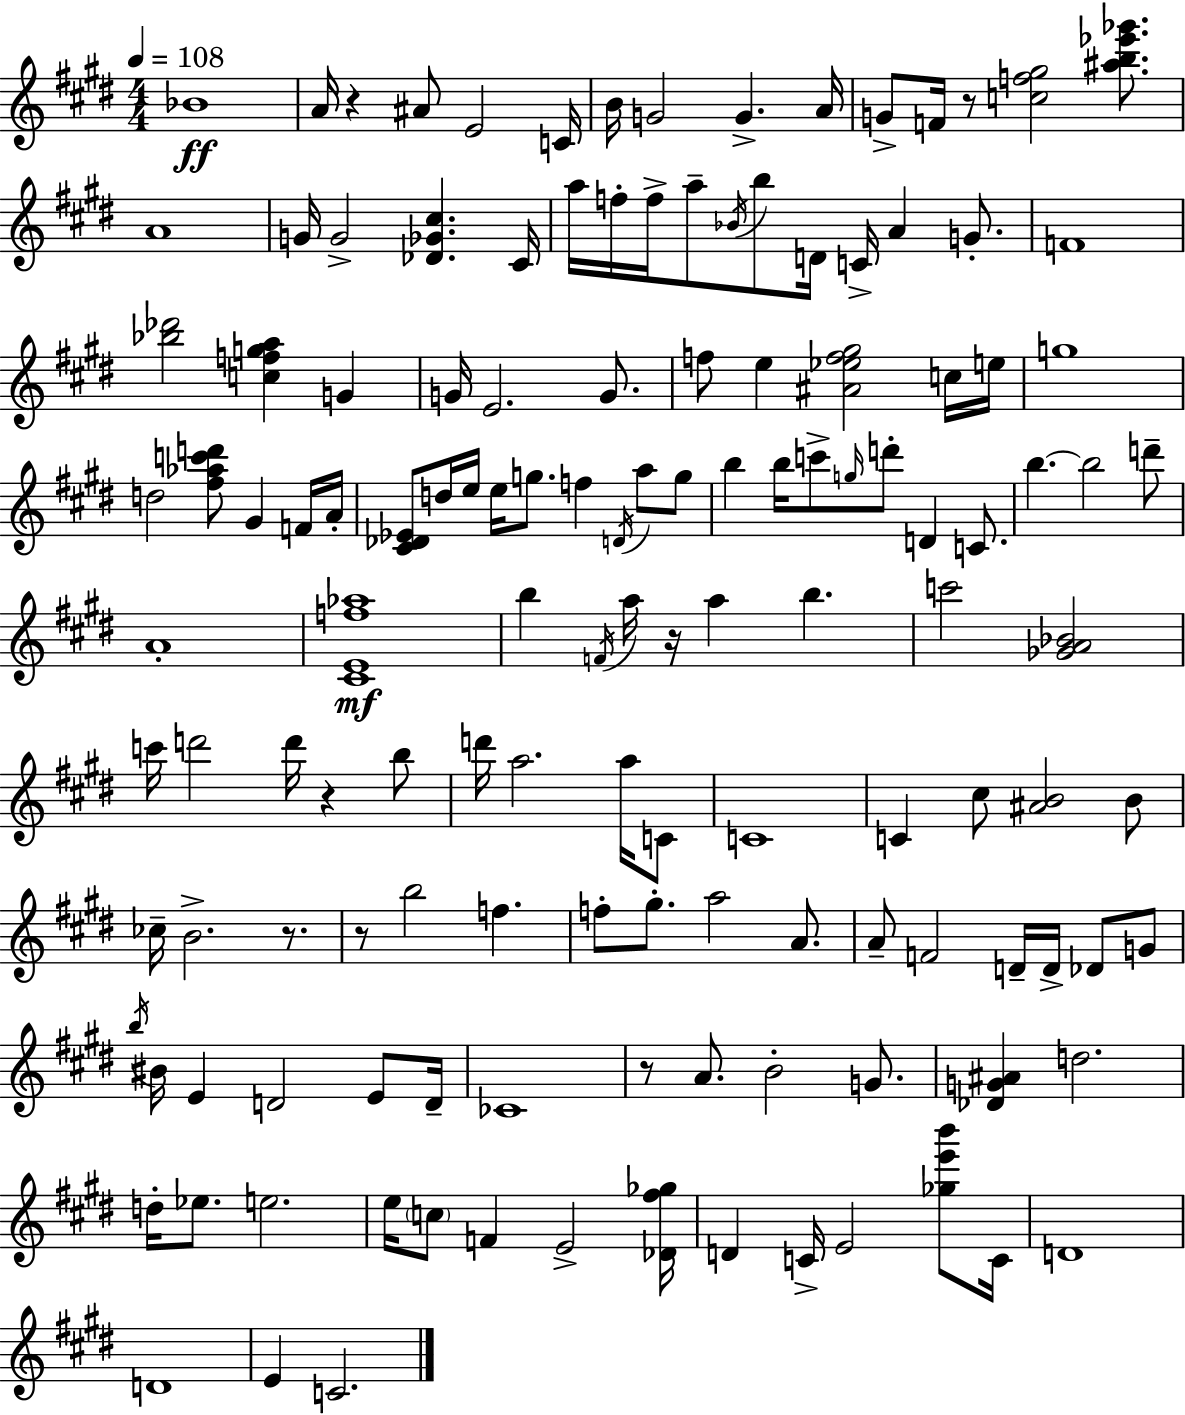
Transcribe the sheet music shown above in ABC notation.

X:1
T:
M:4/4
L:1/8
Q:1/4=108
K:E
!ff!_B8 | A/2 z2 ^A E4 =C/2 | B/2 =G4 !accent!=G3 A/2 | !accent!=G =F/2 z [=c=f^g]4 [^ab_e'_g']3/2 |
A8 | =G/2 !accent!=G4 [_D_Gc]3 C/2 | a/2 .=f/2 !accent!=f/2 !tenuto!a {/_B/2} =b =D/2 !accent!=C/2 A2 .=G3/2 | =F8 |
[_b_d']4 [=c=f=ga]2 =G2 | =G/2 E6 =G3/2 | =f e2 [^A_e=fg]4 =c/2 =e/2 | =g8 |
=d4 [f_a=c'=d'] G2 =F/2 .=A/2 | [C_D_E] =d/2 =e/2 =e/2 =g3/2 =f2 {/=D/2} a =g | b2 b/2 !accent!=c' {=g/2} .=d' =D2 =C3/2 | b3- b4 !tenuto!=d' |
.A8 | !mf![CE=f_a]8 | b2 {/=F/2} a/2 z/2 a2 b3 | =c'4 [_GA_B]4 |
=c'/2 =d'4 =d'/2 z2 b | =d'/2 a6 a/2 =C | =C8 | =C2 ^c [^AB]4 B |
!tenuto!_c/2 !accent!B6 z3/2 | z b4 =f3 | .=f .g3/2 a4 A3/2 | !tenuto!A =F4 !tenuto!=D/2 !accent!=D/2 _D =G |
{/b/2} ^B/2 E2 =D4 E !tenuto!=D/2 | _C8 | z A3/2 .B4 =G3/2 | [_D=G^A]2 =d6 |
.=d/2 _e3/2 =e6 | e/2 =c =F2 !accent!E4 [_D^f_g]/2 | =D2 !accent!=C/2 E4 [_ge'b'] =C/2 | =D8 |
=D8 | E2 =C6 |]